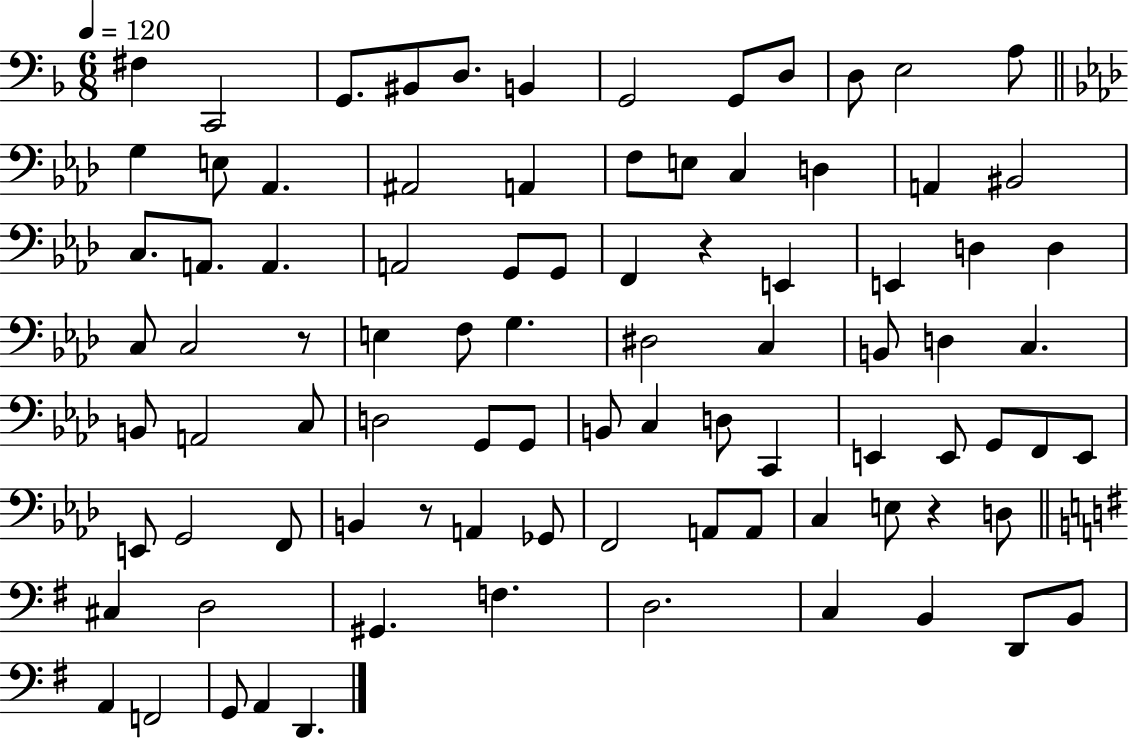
{
  \clef bass
  \numericTimeSignature
  \time 6/8
  \key f \major
  \tempo 4 = 120
  fis4 c,2 | g,8. bis,8 d8. b,4 | g,2 g,8 d8 | d8 e2 a8 | \break \bar "||" \break \key aes \major g4 e8 aes,4. | ais,2 a,4 | f8 e8 c4 d4 | a,4 bis,2 | \break c8. a,8. a,4. | a,2 g,8 g,8 | f,4 r4 e,4 | e,4 d4 d4 | \break c8 c2 r8 | e4 f8 g4. | dis2 c4 | b,8 d4 c4. | \break b,8 a,2 c8 | d2 g,8 g,8 | b,8 c4 d8 c,4 | e,4 e,8 g,8 f,8 e,8 | \break e,8 g,2 f,8 | b,4 r8 a,4 ges,8 | f,2 a,8 a,8 | c4 e8 r4 d8 | \break \bar "||" \break \key e \minor cis4 d2 | gis,4. f4. | d2. | c4 b,4 d,8 b,8 | \break a,4 f,2 | g,8 a,4 d,4. | \bar "|."
}